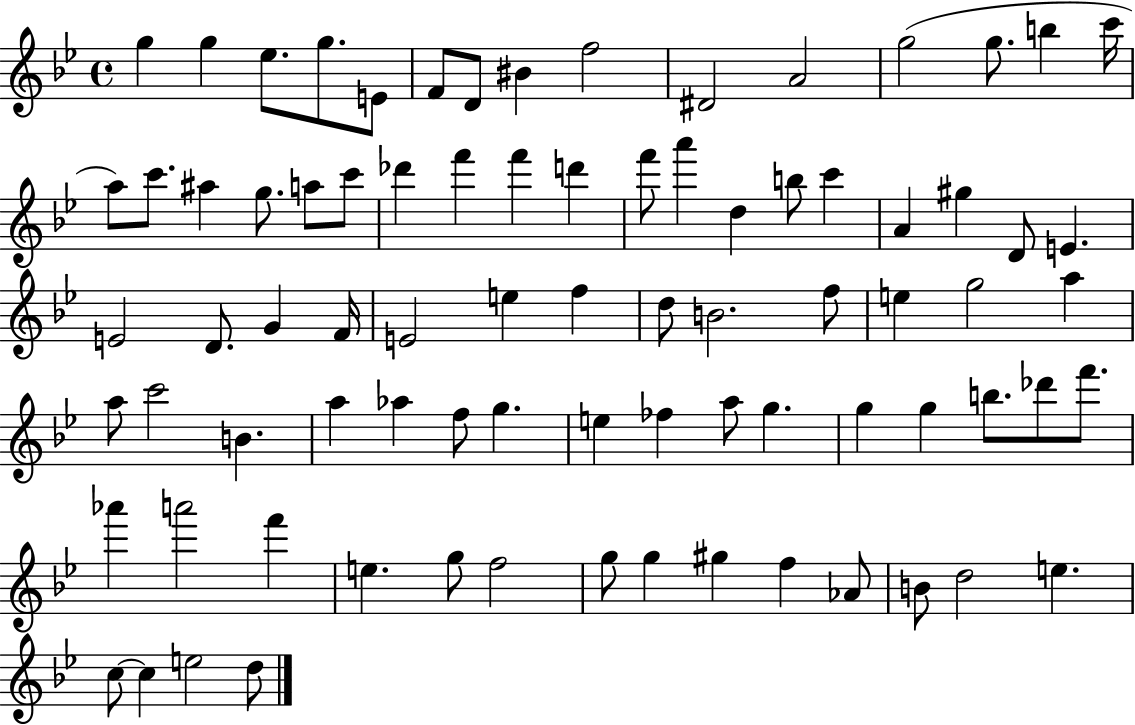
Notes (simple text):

G5/q G5/q Eb5/e. G5/e. E4/e F4/e D4/e B#4/q F5/h D#4/h A4/h G5/h G5/e. B5/q C6/s A5/e C6/e. A#5/q G5/e. A5/e C6/e Db6/q F6/q F6/q D6/q F6/e A6/q D5/q B5/e C6/q A4/q G#5/q D4/e E4/q. E4/h D4/e. G4/q F4/s E4/h E5/q F5/q D5/e B4/h. F5/e E5/q G5/h A5/q A5/e C6/h B4/q. A5/q Ab5/q F5/e G5/q. E5/q Fb5/q A5/e G5/q. G5/q G5/q B5/e. Db6/e F6/e. Ab6/q A6/h F6/q E5/q. G5/e F5/h G5/e G5/q G#5/q F5/q Ab4/e B4/e D5/h E5/q. C5/e C5/q E5/h D5/e